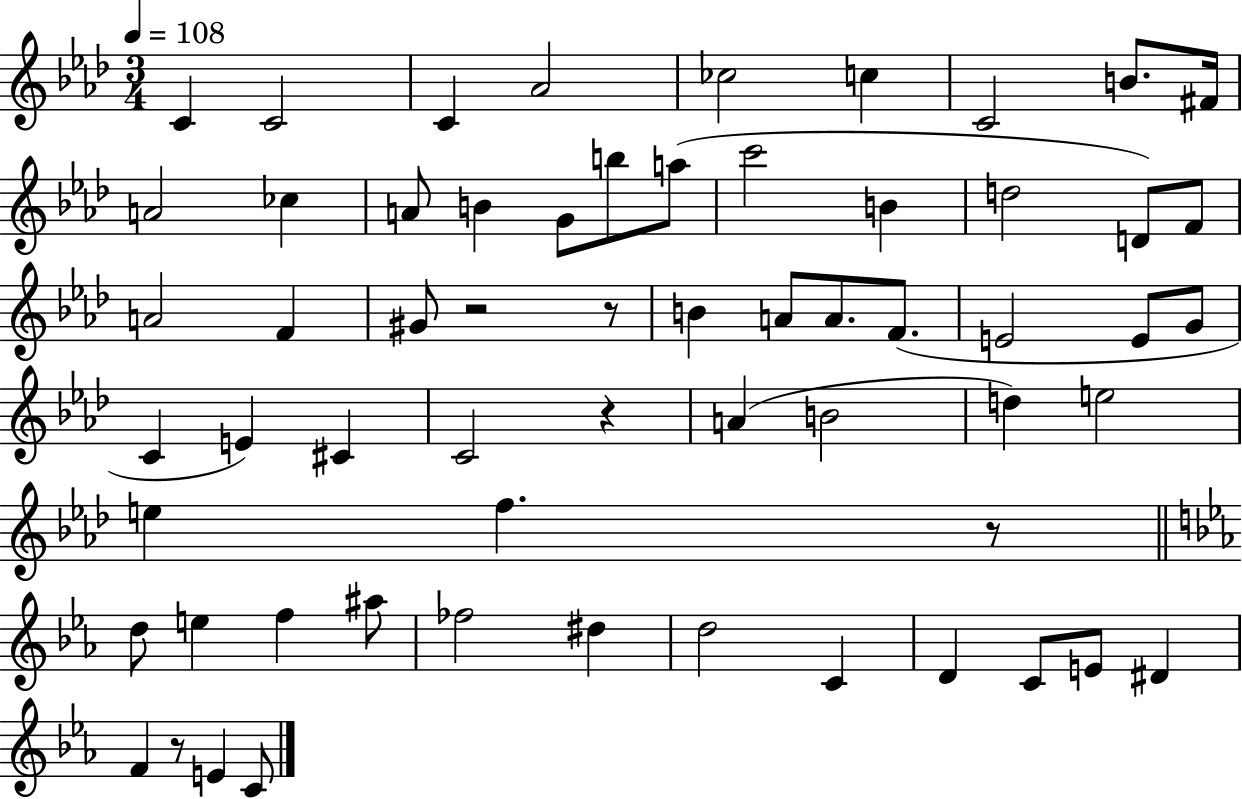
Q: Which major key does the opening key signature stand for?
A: Ab major